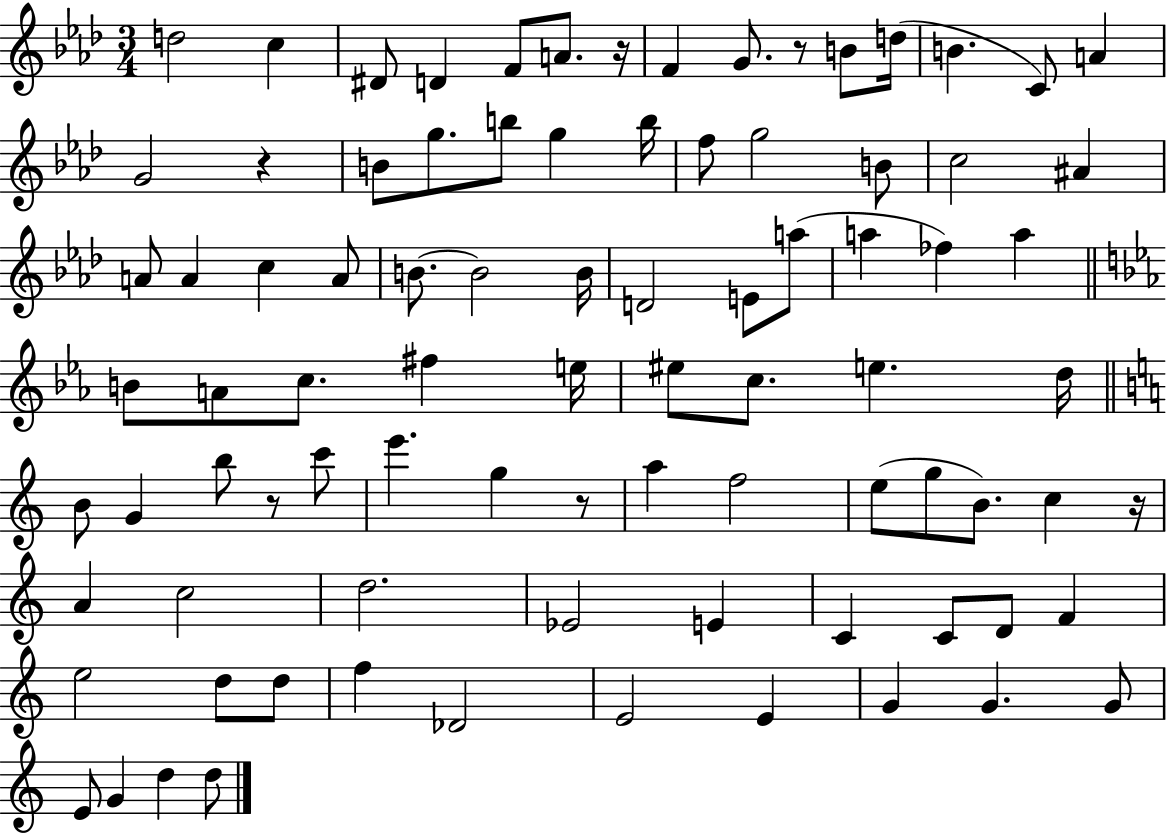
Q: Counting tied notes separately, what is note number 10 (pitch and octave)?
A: D5